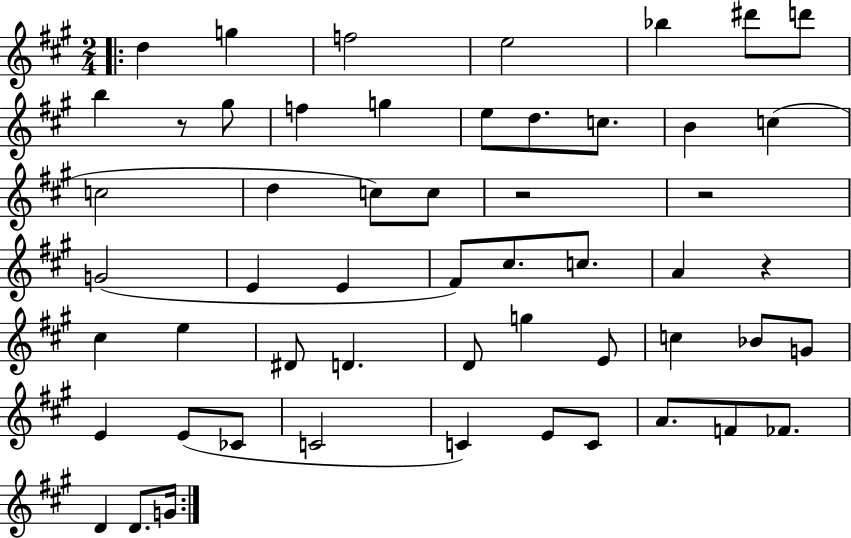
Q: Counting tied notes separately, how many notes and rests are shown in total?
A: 54